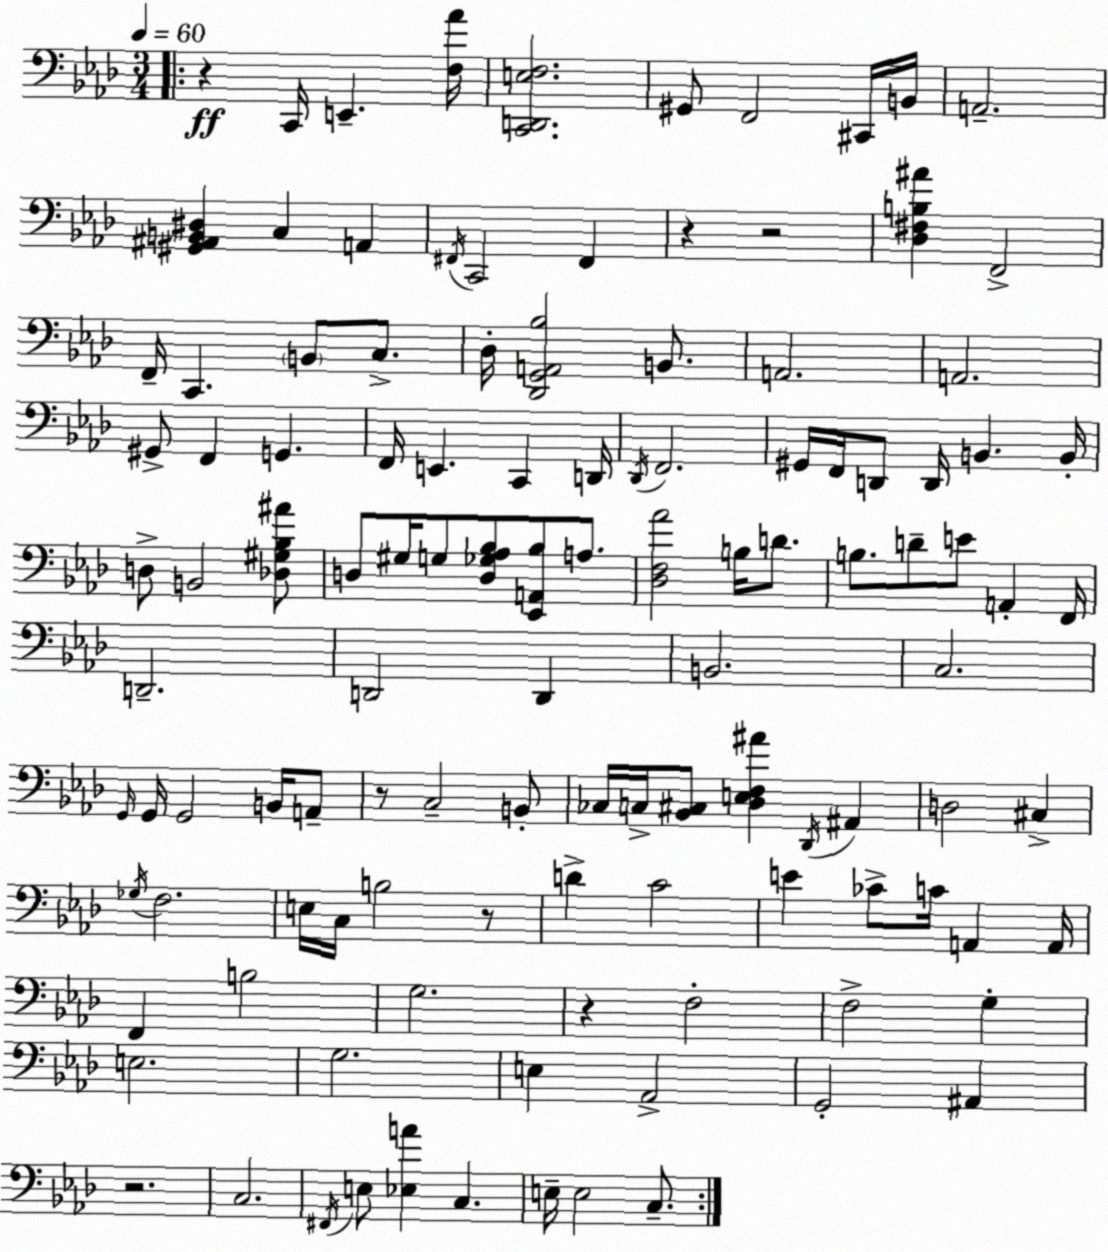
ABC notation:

X:1
T:
M:3/4
L:1/8
Q:1/4=60
K:Ab clef=bass
|: !ff!z2 C,,/2 !tenuto!=E,,3 [F,A]/2 | [C,,=D,,=E,F,]6 | ^G,, F,,4 ^C,,/2 =B,,/2 | !tenuto!=A,,6 |
[^G,,^A,,=B,,^D,]2 C,2 =A,,2 | {/^F,,/2} C,,4 ^F,,2 | z2 z4 | [D,^F,=B,^A]2 !accent!=F,,4 |
!tenuto!F,,/2 C,,3 =B,, !accent!C,3/2 | .D,/2 [D,,G,,=A,,B,]4 =B,,3/2 | =A,,6 | =A,,6 |
!accent!^G,, F,,2 =G,,3 | F,,/2 =E,,3 C,,2 =D,,/2 | {/D,,/2} F,,6 | ^G,,/2 F,,/2 =D,, =D,,/2 =B,,3 .=B,,/2 |
!accent!=D, =B,,4 [_D,^G,_B,^A] | =D, ^G,/2 =G, [=D,_G,A,B,] [E,,=A,,B,] =A,3/2 | [D,F,A]4 =B,/2 =D3/2 | =B,3/2 !tenuto!=D =E .=A,,2 F,,/2 |
!tenuto!=D,,6 | =D,,4 =D,,2 | =B,,6 | C,6 |
{G,,/2} G,,/2 G,,4 =B,,/2 !tenuto!=A,, | z !tenuto!C,4 .=B,, | _C,/2 !accent!=C,/2 [B,,^C,] [D,=E,F,^A]2 {/D,,/2} ^A,,2 | =D,4 !accent!^C,2 |
{/_G,/2} F,6 | =E,/2 C,/2 =B,4 z | !accent!=D2 C4 | =E2 !accent!_C =C/2 =A,,2 =A,,/2 |
F,,2 =B,4 | G,6 | z2 .F,4 | !accent!F,4 .G,2 |
=E,6 | G,6 | =E,2 !accent!A,,4 | .G,,4 ^A,,2 |
z6 | C,6 | {/^F,,/2} =E, [_E,=A]2 C,3 | !tenuto!=E,/2 =E,4 !tenuto!C,3/2 :|